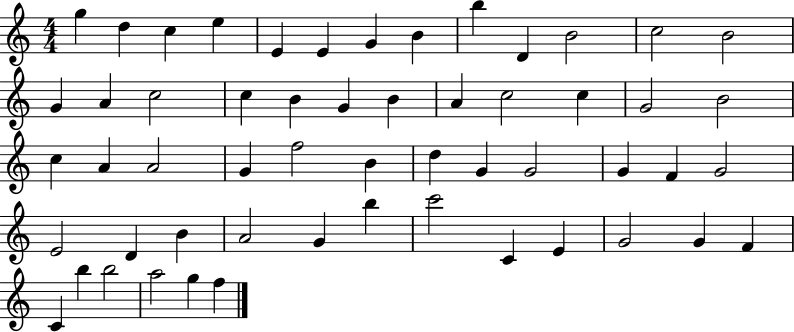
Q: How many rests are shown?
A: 0